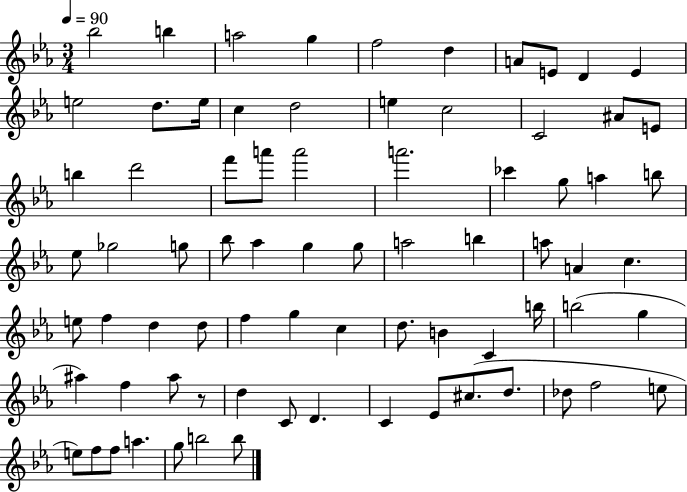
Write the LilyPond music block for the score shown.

{
  \clef treble
  \numericTimeSignature
  \time 3/4
  \key ees \major
  \tempo 4 = 90
  bes''2 b''4 | a''2 g''4 | f''2 d''4 | a'8 e'8 d'4 e'4 | \break e''2 d''8. e''16 | c''4 d''2 | e''4 c''2 | c'2 ais'8 e'8 | \break b''4 d'''2 | f'''8 a'''8 a'''2 | a'''2. | ces'''4 g''8 a''4 b''8 | \break ees''8 ges''2 g''8 | bes''8 aes''4 g''4 g''8 | a''2 b''4 | a''8 a'4 c''4. | \break e''8 f''4 d''4 d''8 | f''4 g''4 c''4 | d''8. b'4 c'4 b''16 | b''2( g''4 | \break ais''4) f''4 ais''8 r8 | d''4 c'8 d'4. | c'4 ees'8 cis''8.( d''8. | des''8 f''2 e''8 | \break e''8) f''8 f''8 a''4. | g''8 b''2 b''8 | \bar "|."
}